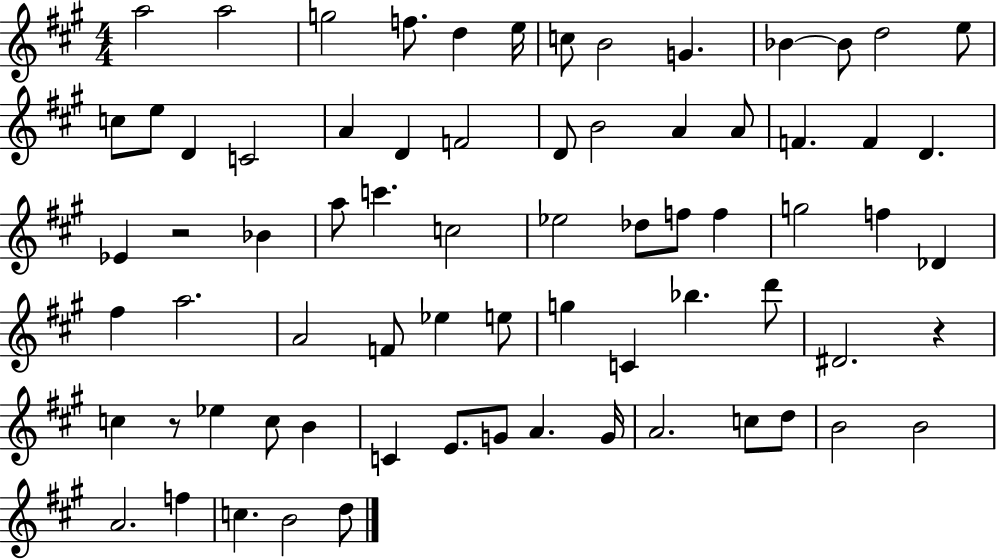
X:1
T:
M:4/4
L:1/8
K:A
a4 a4 | =g4 =f3/2 d2 e/2 | =c B4 =G3 | _B2- _B d4 e |
=c e D2 =C4 | A2 D2 =F4 | D B4 A2 A | =F3 =F2 D3 |
_E2 z4 _B2 | a =c'3 =c4 | _e4 _d =f =f2 | =g4 =f2 _D2 |
f2 a6 | A4 =F _e2 =e | =g2 =C2 _b3 d' | ^D6 z2 |
=c2 z _e2 =c B2 | =C2 E3/2 =G A3 =G/2 | A6 =c d | B4 B4 |
A6 =f2 | =c3 B4 d |]